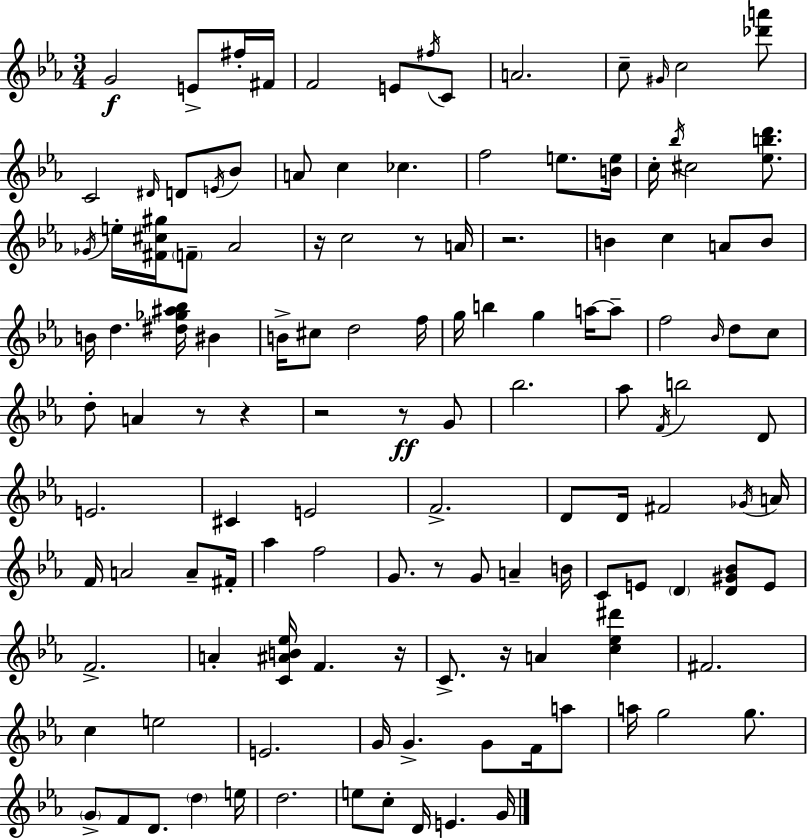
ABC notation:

X:1
T:
M:3/4
L:1/8
K:Eb
!f!G4 !accent!=E .^f/2 ^F/2 | F4 =E {/^f/2} C | =A6 | !tenuto!c {^G/2} c4 [_d'=a'] |
C4 {^D/2} =D {/=E/2} B | =A c2 _c3 | f4 =e3/2 [=B=e]/2 | .c/2 {/b/2} ^c4 [e=bd']3/2 |
{/_G/2} .=e/2 [^F^c^g]/2 !tenuto!=F A4 | z/2 c4 z =A/2 | z6 | =B2 c2 =A =B |
=B/2 d3 [^d_g^a_b]/2 ^B2 | !accent!=B/2 ^c d4 f/2 | g/2 =b2 g2 =a/2- !tenuto!=a | f4 {B/2} d c |
.d =A2 z z2 | z4 !ff!z G | b6 | a {/F/2} =b4 D |
=E6 | ^C2 =E4 | !accent!F6 | D D/2 ^F4 {/_G/2} =A/2 |
F/2 =A4 !tenuto!=A .^F/2 | a2 f4 | G3/2 z G !tenuto!=A2 =B/2 | C =E D2 [D^GB] =E |
!accent!F6 | .=A2 [C^A=Be]/2 F3 z/2 | !accent!C3/2 z/2 =A2 [ce^d']2 | ^F6 |
c2 =e4 | =E6 | G/2 !accent!G3 G F/2 =a | =a/2 g4 g3/2 |
!accent!G F D3/2 d2 =e/2 | d6 | =e .c D/2 =E3 G/2 |]